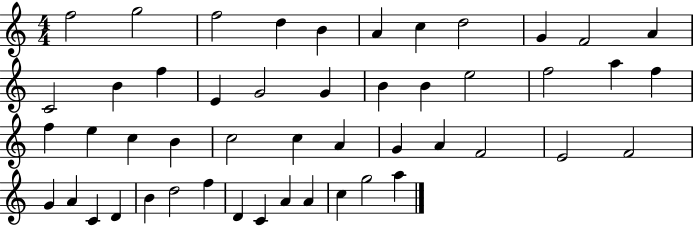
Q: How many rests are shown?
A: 0